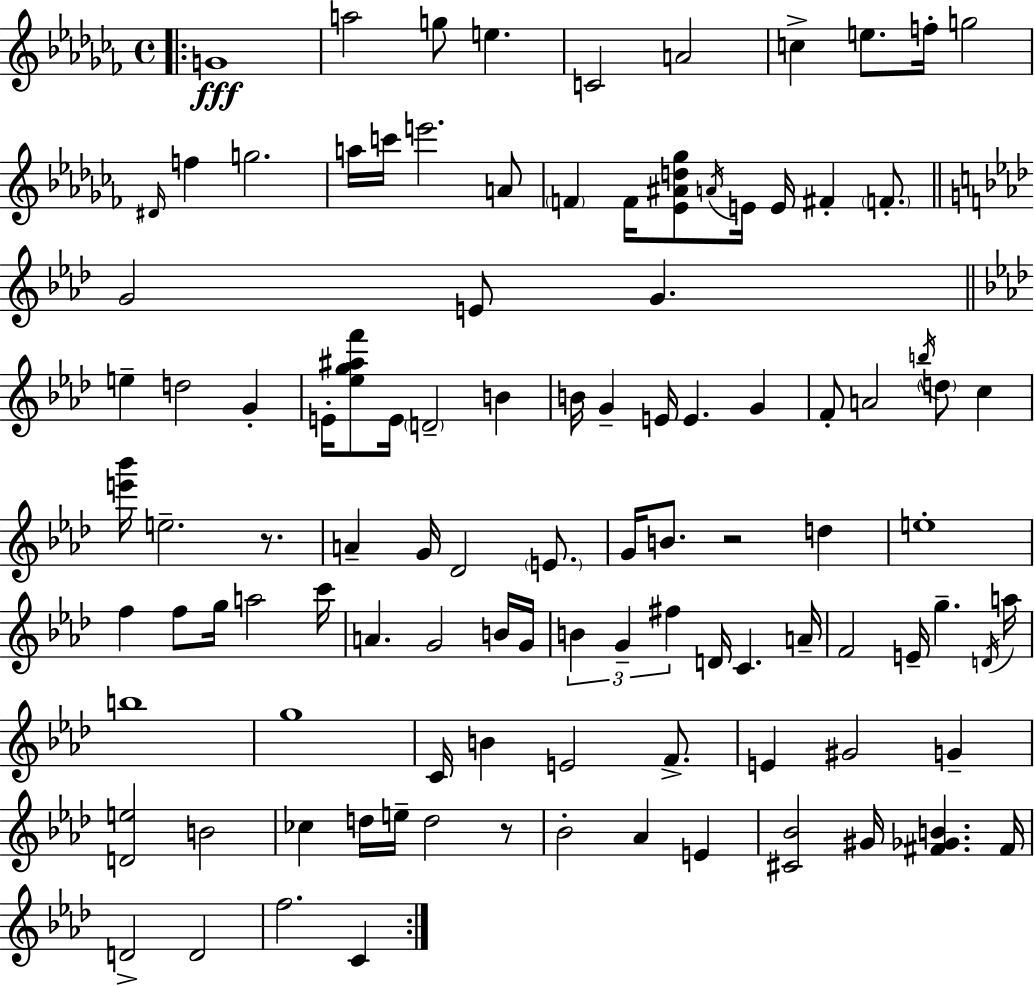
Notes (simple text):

G4/w A5/h G5/e E5/q. C4/h A4/h C5/q E5/e. F5/s G5/h {D#4/s} F5/q G5/h. A5/s C6/s E6/h. A4/e F4/q F4/s [Eb4,A#4,D5,Gb5]/e {A4/s} E4/s E4/s F#4/q F4/e. G4/h E4/e G4/q. E5/q D5/h G4/q E4/s [Eb5,G5,A#5,F6]/e E4/s D4/h B4/q B4/s G4/q E4/s E4/q. G4/q F4/e A4/h {B5/s} D5/e C5/q [E6,Bb6]/s E5/h. R/e. A4/q G4/s Db4/h E4/e. G4/s B4/e. R/h D5/q E5/w F5/q F5/e G5/s A5/h C6/s A4/q. G4/h B4/s G4/s 3(B4/q G4/q F#5/q) D4/s C4/q. A4/s F4/h E4/s G5/q. {D4/s} A5/s B5/w G5/w C4/s B4/q E4/h F4/e. E4/q G#4/h G4/q [D4,E5]/h B4/h Cb5/q D5/s E5/s D5/h R/e Bb4/h Ab4/q E4/q [C#4,Bb4]/h G#4/s [F#4,Gb4,B4]/q. F#4/s D4/h D4/h F5/h. C4/q